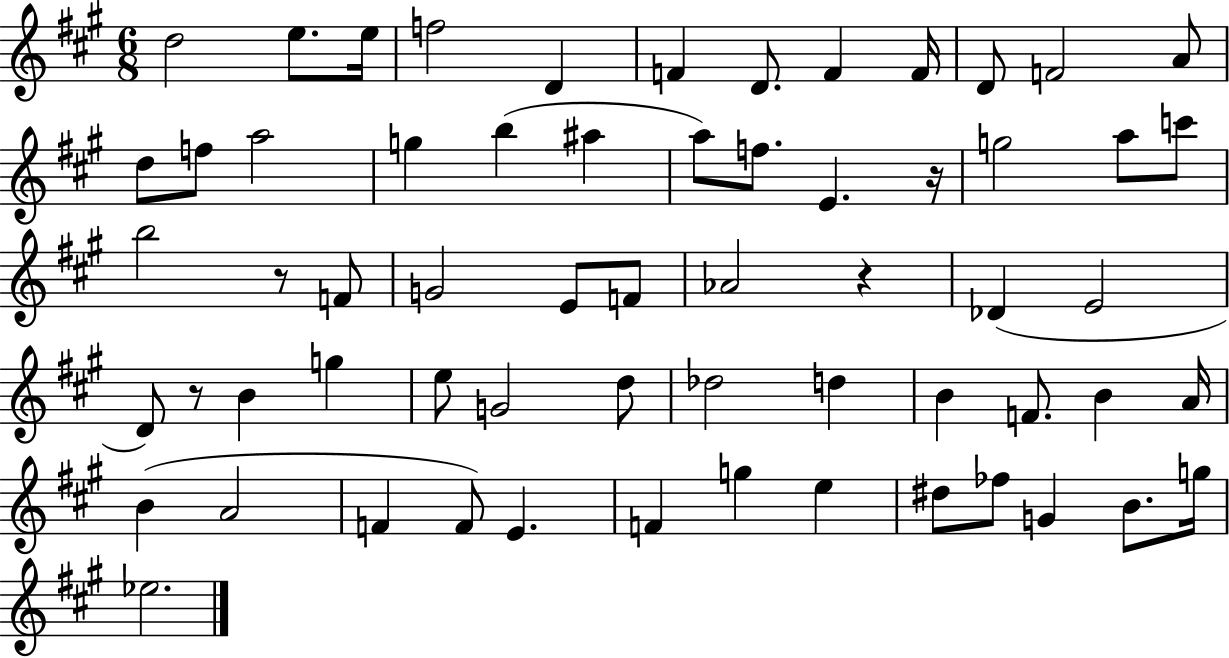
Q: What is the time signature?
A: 6/8